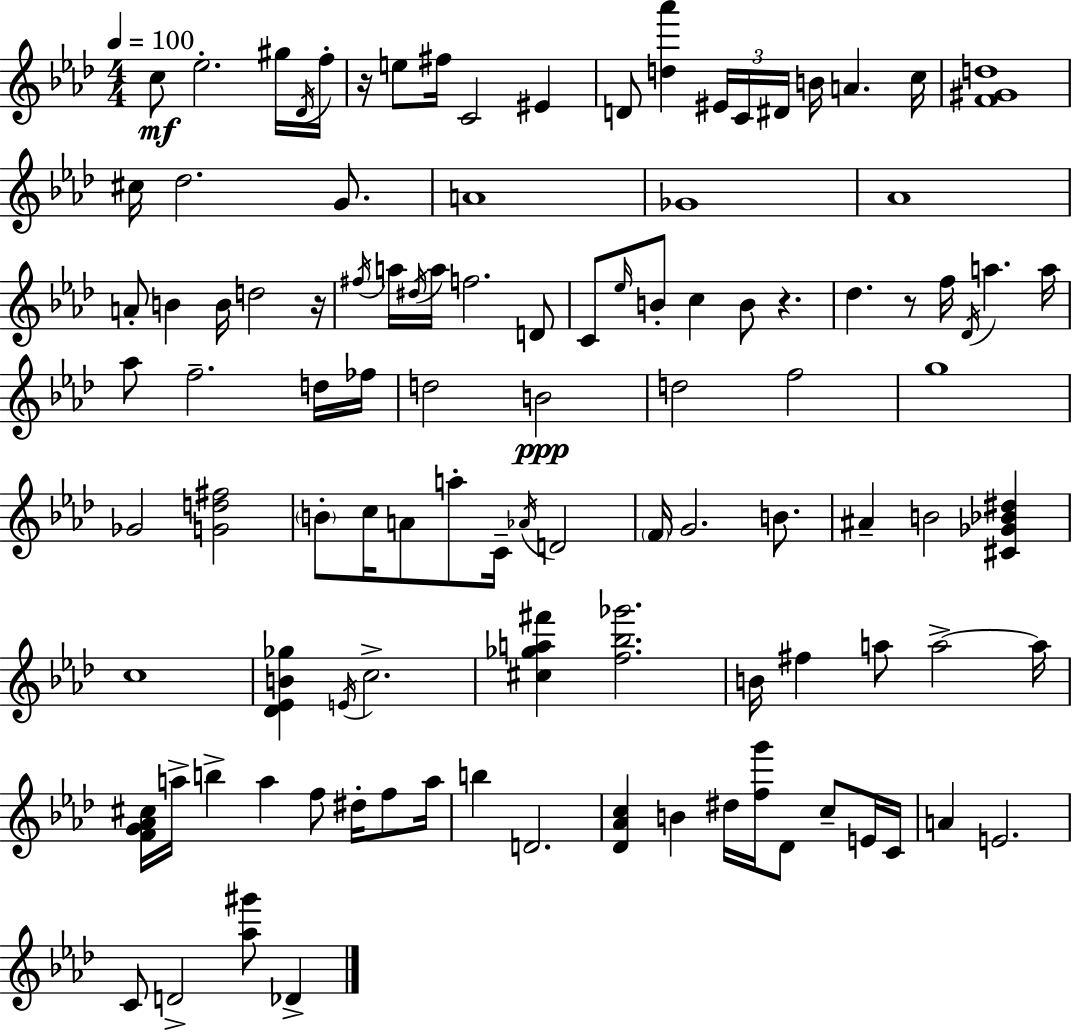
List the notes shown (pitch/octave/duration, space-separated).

C5/e Eb5/h. G#5/s {Db4/s} F5/s R/s E5/e F#5/s C4/h E#4/q D4/e [D5,Ab6]/q 3(E#4/s C4/s D#4/s) B4/s A4/q. C5/s [F4,G#4,D5]/w C#5/s Db5/h. G4/e. A4/w Gb4/w Ab4/w A4/e B4/q B4/s D5/h R/s {F#5/s} A5/s {D#5/s} A5/s F5/h. D4/e C4/e {Eb5/s} B4/e C5/q B4/e R/q. Db5/q. R/e F5/s {Db4/s} A5/q. A5/s Ab5/e F5/h. D5/s Fb5/s D5/h B4/h D5/h F5/h G5/w Gb4/h [G4,D5,F#5]/h B4/e C5/s A4/e A5/e C4/s {Ab4/s} D4/h F4/s G4/h. B4/e. A#4/q B4/h [C#4,Gb4,Bb4,D#5]/q C5/w [Db4,Eb4,B4,Gb5]/q {E4/s} C5/h. [C#5,Gb5,A5,F#6]/q [F5,Bb5,Gb6]/h. B4/s F#5/q A5/e A5/h A5/s [F4,G4,Ab4,C#5]/s A5/s B5/q A5/q F5/e D#5/s F5/e A5/s B5/q D4/h. [Db4,Ab4,C5]/q B4/q D#5/s [F5,G6]/s Db4/e C5/e E4/s C4/s A4/q E4/h. C4/e D4/h [Ab5,G#6]/e Db4/q